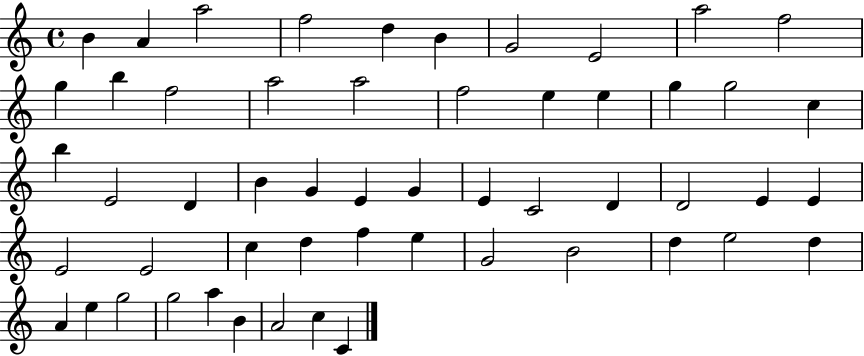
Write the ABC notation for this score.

X:1
T:
M:C
L:1/8
K:C
B2 A2 a4 | f4 d2 B2 | G4 E4 | a4 f4 |
g2 b2 f4 | a4 a4 | f4 e2 e2 | g2 g4 c2 |
b2 E4 D2 | B2 G2 E2 G2 | E2 C4 D2 | D4 E2 E2 |
E4 E4 | c2 d2 f2 e2 | G4 B4 | d2 e4 d2 |
A2 e2 g4 | g4 a2 B2 | A4 c2 C2 |]